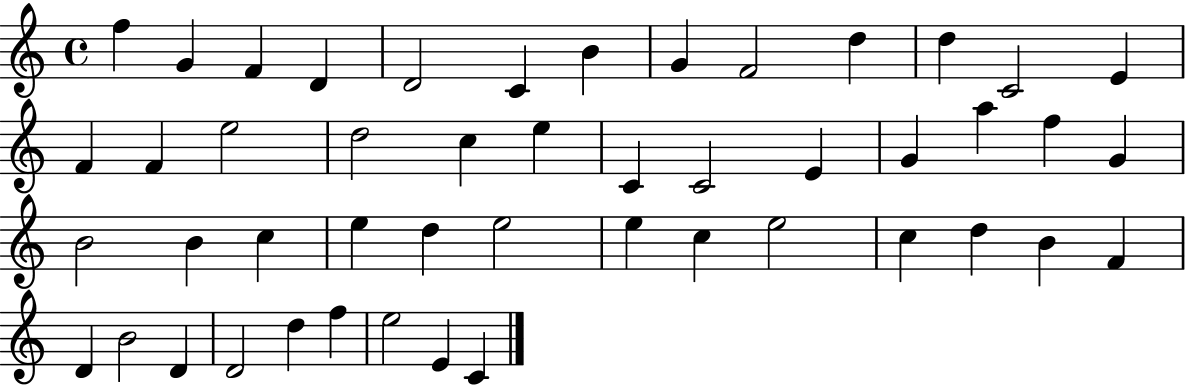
{
  \clef treble
  \time 4/4
  \defaultTimeSignature
  \key c \major
  f''4 g'4 f'4 d'4 | d'2 c'4 b'4 | g'4 f'2 d''4 | d''4 c'2 e'4 | \break f'4 f'4 e''2 | d''2 c''4 e''4 | c'4 c'2 e'4 | g'4 a''4 f''4 g'4 | \break b'2 b'4 c''4 | e''4 d''4 e''2 | e''4 c''4 e''2 | c''4 d''4 b'4 f'4 | \break d'4 b'2 d'4 | d'2 d''4 f''4 | e''2 e'4 c'4 | \bar "|."
}